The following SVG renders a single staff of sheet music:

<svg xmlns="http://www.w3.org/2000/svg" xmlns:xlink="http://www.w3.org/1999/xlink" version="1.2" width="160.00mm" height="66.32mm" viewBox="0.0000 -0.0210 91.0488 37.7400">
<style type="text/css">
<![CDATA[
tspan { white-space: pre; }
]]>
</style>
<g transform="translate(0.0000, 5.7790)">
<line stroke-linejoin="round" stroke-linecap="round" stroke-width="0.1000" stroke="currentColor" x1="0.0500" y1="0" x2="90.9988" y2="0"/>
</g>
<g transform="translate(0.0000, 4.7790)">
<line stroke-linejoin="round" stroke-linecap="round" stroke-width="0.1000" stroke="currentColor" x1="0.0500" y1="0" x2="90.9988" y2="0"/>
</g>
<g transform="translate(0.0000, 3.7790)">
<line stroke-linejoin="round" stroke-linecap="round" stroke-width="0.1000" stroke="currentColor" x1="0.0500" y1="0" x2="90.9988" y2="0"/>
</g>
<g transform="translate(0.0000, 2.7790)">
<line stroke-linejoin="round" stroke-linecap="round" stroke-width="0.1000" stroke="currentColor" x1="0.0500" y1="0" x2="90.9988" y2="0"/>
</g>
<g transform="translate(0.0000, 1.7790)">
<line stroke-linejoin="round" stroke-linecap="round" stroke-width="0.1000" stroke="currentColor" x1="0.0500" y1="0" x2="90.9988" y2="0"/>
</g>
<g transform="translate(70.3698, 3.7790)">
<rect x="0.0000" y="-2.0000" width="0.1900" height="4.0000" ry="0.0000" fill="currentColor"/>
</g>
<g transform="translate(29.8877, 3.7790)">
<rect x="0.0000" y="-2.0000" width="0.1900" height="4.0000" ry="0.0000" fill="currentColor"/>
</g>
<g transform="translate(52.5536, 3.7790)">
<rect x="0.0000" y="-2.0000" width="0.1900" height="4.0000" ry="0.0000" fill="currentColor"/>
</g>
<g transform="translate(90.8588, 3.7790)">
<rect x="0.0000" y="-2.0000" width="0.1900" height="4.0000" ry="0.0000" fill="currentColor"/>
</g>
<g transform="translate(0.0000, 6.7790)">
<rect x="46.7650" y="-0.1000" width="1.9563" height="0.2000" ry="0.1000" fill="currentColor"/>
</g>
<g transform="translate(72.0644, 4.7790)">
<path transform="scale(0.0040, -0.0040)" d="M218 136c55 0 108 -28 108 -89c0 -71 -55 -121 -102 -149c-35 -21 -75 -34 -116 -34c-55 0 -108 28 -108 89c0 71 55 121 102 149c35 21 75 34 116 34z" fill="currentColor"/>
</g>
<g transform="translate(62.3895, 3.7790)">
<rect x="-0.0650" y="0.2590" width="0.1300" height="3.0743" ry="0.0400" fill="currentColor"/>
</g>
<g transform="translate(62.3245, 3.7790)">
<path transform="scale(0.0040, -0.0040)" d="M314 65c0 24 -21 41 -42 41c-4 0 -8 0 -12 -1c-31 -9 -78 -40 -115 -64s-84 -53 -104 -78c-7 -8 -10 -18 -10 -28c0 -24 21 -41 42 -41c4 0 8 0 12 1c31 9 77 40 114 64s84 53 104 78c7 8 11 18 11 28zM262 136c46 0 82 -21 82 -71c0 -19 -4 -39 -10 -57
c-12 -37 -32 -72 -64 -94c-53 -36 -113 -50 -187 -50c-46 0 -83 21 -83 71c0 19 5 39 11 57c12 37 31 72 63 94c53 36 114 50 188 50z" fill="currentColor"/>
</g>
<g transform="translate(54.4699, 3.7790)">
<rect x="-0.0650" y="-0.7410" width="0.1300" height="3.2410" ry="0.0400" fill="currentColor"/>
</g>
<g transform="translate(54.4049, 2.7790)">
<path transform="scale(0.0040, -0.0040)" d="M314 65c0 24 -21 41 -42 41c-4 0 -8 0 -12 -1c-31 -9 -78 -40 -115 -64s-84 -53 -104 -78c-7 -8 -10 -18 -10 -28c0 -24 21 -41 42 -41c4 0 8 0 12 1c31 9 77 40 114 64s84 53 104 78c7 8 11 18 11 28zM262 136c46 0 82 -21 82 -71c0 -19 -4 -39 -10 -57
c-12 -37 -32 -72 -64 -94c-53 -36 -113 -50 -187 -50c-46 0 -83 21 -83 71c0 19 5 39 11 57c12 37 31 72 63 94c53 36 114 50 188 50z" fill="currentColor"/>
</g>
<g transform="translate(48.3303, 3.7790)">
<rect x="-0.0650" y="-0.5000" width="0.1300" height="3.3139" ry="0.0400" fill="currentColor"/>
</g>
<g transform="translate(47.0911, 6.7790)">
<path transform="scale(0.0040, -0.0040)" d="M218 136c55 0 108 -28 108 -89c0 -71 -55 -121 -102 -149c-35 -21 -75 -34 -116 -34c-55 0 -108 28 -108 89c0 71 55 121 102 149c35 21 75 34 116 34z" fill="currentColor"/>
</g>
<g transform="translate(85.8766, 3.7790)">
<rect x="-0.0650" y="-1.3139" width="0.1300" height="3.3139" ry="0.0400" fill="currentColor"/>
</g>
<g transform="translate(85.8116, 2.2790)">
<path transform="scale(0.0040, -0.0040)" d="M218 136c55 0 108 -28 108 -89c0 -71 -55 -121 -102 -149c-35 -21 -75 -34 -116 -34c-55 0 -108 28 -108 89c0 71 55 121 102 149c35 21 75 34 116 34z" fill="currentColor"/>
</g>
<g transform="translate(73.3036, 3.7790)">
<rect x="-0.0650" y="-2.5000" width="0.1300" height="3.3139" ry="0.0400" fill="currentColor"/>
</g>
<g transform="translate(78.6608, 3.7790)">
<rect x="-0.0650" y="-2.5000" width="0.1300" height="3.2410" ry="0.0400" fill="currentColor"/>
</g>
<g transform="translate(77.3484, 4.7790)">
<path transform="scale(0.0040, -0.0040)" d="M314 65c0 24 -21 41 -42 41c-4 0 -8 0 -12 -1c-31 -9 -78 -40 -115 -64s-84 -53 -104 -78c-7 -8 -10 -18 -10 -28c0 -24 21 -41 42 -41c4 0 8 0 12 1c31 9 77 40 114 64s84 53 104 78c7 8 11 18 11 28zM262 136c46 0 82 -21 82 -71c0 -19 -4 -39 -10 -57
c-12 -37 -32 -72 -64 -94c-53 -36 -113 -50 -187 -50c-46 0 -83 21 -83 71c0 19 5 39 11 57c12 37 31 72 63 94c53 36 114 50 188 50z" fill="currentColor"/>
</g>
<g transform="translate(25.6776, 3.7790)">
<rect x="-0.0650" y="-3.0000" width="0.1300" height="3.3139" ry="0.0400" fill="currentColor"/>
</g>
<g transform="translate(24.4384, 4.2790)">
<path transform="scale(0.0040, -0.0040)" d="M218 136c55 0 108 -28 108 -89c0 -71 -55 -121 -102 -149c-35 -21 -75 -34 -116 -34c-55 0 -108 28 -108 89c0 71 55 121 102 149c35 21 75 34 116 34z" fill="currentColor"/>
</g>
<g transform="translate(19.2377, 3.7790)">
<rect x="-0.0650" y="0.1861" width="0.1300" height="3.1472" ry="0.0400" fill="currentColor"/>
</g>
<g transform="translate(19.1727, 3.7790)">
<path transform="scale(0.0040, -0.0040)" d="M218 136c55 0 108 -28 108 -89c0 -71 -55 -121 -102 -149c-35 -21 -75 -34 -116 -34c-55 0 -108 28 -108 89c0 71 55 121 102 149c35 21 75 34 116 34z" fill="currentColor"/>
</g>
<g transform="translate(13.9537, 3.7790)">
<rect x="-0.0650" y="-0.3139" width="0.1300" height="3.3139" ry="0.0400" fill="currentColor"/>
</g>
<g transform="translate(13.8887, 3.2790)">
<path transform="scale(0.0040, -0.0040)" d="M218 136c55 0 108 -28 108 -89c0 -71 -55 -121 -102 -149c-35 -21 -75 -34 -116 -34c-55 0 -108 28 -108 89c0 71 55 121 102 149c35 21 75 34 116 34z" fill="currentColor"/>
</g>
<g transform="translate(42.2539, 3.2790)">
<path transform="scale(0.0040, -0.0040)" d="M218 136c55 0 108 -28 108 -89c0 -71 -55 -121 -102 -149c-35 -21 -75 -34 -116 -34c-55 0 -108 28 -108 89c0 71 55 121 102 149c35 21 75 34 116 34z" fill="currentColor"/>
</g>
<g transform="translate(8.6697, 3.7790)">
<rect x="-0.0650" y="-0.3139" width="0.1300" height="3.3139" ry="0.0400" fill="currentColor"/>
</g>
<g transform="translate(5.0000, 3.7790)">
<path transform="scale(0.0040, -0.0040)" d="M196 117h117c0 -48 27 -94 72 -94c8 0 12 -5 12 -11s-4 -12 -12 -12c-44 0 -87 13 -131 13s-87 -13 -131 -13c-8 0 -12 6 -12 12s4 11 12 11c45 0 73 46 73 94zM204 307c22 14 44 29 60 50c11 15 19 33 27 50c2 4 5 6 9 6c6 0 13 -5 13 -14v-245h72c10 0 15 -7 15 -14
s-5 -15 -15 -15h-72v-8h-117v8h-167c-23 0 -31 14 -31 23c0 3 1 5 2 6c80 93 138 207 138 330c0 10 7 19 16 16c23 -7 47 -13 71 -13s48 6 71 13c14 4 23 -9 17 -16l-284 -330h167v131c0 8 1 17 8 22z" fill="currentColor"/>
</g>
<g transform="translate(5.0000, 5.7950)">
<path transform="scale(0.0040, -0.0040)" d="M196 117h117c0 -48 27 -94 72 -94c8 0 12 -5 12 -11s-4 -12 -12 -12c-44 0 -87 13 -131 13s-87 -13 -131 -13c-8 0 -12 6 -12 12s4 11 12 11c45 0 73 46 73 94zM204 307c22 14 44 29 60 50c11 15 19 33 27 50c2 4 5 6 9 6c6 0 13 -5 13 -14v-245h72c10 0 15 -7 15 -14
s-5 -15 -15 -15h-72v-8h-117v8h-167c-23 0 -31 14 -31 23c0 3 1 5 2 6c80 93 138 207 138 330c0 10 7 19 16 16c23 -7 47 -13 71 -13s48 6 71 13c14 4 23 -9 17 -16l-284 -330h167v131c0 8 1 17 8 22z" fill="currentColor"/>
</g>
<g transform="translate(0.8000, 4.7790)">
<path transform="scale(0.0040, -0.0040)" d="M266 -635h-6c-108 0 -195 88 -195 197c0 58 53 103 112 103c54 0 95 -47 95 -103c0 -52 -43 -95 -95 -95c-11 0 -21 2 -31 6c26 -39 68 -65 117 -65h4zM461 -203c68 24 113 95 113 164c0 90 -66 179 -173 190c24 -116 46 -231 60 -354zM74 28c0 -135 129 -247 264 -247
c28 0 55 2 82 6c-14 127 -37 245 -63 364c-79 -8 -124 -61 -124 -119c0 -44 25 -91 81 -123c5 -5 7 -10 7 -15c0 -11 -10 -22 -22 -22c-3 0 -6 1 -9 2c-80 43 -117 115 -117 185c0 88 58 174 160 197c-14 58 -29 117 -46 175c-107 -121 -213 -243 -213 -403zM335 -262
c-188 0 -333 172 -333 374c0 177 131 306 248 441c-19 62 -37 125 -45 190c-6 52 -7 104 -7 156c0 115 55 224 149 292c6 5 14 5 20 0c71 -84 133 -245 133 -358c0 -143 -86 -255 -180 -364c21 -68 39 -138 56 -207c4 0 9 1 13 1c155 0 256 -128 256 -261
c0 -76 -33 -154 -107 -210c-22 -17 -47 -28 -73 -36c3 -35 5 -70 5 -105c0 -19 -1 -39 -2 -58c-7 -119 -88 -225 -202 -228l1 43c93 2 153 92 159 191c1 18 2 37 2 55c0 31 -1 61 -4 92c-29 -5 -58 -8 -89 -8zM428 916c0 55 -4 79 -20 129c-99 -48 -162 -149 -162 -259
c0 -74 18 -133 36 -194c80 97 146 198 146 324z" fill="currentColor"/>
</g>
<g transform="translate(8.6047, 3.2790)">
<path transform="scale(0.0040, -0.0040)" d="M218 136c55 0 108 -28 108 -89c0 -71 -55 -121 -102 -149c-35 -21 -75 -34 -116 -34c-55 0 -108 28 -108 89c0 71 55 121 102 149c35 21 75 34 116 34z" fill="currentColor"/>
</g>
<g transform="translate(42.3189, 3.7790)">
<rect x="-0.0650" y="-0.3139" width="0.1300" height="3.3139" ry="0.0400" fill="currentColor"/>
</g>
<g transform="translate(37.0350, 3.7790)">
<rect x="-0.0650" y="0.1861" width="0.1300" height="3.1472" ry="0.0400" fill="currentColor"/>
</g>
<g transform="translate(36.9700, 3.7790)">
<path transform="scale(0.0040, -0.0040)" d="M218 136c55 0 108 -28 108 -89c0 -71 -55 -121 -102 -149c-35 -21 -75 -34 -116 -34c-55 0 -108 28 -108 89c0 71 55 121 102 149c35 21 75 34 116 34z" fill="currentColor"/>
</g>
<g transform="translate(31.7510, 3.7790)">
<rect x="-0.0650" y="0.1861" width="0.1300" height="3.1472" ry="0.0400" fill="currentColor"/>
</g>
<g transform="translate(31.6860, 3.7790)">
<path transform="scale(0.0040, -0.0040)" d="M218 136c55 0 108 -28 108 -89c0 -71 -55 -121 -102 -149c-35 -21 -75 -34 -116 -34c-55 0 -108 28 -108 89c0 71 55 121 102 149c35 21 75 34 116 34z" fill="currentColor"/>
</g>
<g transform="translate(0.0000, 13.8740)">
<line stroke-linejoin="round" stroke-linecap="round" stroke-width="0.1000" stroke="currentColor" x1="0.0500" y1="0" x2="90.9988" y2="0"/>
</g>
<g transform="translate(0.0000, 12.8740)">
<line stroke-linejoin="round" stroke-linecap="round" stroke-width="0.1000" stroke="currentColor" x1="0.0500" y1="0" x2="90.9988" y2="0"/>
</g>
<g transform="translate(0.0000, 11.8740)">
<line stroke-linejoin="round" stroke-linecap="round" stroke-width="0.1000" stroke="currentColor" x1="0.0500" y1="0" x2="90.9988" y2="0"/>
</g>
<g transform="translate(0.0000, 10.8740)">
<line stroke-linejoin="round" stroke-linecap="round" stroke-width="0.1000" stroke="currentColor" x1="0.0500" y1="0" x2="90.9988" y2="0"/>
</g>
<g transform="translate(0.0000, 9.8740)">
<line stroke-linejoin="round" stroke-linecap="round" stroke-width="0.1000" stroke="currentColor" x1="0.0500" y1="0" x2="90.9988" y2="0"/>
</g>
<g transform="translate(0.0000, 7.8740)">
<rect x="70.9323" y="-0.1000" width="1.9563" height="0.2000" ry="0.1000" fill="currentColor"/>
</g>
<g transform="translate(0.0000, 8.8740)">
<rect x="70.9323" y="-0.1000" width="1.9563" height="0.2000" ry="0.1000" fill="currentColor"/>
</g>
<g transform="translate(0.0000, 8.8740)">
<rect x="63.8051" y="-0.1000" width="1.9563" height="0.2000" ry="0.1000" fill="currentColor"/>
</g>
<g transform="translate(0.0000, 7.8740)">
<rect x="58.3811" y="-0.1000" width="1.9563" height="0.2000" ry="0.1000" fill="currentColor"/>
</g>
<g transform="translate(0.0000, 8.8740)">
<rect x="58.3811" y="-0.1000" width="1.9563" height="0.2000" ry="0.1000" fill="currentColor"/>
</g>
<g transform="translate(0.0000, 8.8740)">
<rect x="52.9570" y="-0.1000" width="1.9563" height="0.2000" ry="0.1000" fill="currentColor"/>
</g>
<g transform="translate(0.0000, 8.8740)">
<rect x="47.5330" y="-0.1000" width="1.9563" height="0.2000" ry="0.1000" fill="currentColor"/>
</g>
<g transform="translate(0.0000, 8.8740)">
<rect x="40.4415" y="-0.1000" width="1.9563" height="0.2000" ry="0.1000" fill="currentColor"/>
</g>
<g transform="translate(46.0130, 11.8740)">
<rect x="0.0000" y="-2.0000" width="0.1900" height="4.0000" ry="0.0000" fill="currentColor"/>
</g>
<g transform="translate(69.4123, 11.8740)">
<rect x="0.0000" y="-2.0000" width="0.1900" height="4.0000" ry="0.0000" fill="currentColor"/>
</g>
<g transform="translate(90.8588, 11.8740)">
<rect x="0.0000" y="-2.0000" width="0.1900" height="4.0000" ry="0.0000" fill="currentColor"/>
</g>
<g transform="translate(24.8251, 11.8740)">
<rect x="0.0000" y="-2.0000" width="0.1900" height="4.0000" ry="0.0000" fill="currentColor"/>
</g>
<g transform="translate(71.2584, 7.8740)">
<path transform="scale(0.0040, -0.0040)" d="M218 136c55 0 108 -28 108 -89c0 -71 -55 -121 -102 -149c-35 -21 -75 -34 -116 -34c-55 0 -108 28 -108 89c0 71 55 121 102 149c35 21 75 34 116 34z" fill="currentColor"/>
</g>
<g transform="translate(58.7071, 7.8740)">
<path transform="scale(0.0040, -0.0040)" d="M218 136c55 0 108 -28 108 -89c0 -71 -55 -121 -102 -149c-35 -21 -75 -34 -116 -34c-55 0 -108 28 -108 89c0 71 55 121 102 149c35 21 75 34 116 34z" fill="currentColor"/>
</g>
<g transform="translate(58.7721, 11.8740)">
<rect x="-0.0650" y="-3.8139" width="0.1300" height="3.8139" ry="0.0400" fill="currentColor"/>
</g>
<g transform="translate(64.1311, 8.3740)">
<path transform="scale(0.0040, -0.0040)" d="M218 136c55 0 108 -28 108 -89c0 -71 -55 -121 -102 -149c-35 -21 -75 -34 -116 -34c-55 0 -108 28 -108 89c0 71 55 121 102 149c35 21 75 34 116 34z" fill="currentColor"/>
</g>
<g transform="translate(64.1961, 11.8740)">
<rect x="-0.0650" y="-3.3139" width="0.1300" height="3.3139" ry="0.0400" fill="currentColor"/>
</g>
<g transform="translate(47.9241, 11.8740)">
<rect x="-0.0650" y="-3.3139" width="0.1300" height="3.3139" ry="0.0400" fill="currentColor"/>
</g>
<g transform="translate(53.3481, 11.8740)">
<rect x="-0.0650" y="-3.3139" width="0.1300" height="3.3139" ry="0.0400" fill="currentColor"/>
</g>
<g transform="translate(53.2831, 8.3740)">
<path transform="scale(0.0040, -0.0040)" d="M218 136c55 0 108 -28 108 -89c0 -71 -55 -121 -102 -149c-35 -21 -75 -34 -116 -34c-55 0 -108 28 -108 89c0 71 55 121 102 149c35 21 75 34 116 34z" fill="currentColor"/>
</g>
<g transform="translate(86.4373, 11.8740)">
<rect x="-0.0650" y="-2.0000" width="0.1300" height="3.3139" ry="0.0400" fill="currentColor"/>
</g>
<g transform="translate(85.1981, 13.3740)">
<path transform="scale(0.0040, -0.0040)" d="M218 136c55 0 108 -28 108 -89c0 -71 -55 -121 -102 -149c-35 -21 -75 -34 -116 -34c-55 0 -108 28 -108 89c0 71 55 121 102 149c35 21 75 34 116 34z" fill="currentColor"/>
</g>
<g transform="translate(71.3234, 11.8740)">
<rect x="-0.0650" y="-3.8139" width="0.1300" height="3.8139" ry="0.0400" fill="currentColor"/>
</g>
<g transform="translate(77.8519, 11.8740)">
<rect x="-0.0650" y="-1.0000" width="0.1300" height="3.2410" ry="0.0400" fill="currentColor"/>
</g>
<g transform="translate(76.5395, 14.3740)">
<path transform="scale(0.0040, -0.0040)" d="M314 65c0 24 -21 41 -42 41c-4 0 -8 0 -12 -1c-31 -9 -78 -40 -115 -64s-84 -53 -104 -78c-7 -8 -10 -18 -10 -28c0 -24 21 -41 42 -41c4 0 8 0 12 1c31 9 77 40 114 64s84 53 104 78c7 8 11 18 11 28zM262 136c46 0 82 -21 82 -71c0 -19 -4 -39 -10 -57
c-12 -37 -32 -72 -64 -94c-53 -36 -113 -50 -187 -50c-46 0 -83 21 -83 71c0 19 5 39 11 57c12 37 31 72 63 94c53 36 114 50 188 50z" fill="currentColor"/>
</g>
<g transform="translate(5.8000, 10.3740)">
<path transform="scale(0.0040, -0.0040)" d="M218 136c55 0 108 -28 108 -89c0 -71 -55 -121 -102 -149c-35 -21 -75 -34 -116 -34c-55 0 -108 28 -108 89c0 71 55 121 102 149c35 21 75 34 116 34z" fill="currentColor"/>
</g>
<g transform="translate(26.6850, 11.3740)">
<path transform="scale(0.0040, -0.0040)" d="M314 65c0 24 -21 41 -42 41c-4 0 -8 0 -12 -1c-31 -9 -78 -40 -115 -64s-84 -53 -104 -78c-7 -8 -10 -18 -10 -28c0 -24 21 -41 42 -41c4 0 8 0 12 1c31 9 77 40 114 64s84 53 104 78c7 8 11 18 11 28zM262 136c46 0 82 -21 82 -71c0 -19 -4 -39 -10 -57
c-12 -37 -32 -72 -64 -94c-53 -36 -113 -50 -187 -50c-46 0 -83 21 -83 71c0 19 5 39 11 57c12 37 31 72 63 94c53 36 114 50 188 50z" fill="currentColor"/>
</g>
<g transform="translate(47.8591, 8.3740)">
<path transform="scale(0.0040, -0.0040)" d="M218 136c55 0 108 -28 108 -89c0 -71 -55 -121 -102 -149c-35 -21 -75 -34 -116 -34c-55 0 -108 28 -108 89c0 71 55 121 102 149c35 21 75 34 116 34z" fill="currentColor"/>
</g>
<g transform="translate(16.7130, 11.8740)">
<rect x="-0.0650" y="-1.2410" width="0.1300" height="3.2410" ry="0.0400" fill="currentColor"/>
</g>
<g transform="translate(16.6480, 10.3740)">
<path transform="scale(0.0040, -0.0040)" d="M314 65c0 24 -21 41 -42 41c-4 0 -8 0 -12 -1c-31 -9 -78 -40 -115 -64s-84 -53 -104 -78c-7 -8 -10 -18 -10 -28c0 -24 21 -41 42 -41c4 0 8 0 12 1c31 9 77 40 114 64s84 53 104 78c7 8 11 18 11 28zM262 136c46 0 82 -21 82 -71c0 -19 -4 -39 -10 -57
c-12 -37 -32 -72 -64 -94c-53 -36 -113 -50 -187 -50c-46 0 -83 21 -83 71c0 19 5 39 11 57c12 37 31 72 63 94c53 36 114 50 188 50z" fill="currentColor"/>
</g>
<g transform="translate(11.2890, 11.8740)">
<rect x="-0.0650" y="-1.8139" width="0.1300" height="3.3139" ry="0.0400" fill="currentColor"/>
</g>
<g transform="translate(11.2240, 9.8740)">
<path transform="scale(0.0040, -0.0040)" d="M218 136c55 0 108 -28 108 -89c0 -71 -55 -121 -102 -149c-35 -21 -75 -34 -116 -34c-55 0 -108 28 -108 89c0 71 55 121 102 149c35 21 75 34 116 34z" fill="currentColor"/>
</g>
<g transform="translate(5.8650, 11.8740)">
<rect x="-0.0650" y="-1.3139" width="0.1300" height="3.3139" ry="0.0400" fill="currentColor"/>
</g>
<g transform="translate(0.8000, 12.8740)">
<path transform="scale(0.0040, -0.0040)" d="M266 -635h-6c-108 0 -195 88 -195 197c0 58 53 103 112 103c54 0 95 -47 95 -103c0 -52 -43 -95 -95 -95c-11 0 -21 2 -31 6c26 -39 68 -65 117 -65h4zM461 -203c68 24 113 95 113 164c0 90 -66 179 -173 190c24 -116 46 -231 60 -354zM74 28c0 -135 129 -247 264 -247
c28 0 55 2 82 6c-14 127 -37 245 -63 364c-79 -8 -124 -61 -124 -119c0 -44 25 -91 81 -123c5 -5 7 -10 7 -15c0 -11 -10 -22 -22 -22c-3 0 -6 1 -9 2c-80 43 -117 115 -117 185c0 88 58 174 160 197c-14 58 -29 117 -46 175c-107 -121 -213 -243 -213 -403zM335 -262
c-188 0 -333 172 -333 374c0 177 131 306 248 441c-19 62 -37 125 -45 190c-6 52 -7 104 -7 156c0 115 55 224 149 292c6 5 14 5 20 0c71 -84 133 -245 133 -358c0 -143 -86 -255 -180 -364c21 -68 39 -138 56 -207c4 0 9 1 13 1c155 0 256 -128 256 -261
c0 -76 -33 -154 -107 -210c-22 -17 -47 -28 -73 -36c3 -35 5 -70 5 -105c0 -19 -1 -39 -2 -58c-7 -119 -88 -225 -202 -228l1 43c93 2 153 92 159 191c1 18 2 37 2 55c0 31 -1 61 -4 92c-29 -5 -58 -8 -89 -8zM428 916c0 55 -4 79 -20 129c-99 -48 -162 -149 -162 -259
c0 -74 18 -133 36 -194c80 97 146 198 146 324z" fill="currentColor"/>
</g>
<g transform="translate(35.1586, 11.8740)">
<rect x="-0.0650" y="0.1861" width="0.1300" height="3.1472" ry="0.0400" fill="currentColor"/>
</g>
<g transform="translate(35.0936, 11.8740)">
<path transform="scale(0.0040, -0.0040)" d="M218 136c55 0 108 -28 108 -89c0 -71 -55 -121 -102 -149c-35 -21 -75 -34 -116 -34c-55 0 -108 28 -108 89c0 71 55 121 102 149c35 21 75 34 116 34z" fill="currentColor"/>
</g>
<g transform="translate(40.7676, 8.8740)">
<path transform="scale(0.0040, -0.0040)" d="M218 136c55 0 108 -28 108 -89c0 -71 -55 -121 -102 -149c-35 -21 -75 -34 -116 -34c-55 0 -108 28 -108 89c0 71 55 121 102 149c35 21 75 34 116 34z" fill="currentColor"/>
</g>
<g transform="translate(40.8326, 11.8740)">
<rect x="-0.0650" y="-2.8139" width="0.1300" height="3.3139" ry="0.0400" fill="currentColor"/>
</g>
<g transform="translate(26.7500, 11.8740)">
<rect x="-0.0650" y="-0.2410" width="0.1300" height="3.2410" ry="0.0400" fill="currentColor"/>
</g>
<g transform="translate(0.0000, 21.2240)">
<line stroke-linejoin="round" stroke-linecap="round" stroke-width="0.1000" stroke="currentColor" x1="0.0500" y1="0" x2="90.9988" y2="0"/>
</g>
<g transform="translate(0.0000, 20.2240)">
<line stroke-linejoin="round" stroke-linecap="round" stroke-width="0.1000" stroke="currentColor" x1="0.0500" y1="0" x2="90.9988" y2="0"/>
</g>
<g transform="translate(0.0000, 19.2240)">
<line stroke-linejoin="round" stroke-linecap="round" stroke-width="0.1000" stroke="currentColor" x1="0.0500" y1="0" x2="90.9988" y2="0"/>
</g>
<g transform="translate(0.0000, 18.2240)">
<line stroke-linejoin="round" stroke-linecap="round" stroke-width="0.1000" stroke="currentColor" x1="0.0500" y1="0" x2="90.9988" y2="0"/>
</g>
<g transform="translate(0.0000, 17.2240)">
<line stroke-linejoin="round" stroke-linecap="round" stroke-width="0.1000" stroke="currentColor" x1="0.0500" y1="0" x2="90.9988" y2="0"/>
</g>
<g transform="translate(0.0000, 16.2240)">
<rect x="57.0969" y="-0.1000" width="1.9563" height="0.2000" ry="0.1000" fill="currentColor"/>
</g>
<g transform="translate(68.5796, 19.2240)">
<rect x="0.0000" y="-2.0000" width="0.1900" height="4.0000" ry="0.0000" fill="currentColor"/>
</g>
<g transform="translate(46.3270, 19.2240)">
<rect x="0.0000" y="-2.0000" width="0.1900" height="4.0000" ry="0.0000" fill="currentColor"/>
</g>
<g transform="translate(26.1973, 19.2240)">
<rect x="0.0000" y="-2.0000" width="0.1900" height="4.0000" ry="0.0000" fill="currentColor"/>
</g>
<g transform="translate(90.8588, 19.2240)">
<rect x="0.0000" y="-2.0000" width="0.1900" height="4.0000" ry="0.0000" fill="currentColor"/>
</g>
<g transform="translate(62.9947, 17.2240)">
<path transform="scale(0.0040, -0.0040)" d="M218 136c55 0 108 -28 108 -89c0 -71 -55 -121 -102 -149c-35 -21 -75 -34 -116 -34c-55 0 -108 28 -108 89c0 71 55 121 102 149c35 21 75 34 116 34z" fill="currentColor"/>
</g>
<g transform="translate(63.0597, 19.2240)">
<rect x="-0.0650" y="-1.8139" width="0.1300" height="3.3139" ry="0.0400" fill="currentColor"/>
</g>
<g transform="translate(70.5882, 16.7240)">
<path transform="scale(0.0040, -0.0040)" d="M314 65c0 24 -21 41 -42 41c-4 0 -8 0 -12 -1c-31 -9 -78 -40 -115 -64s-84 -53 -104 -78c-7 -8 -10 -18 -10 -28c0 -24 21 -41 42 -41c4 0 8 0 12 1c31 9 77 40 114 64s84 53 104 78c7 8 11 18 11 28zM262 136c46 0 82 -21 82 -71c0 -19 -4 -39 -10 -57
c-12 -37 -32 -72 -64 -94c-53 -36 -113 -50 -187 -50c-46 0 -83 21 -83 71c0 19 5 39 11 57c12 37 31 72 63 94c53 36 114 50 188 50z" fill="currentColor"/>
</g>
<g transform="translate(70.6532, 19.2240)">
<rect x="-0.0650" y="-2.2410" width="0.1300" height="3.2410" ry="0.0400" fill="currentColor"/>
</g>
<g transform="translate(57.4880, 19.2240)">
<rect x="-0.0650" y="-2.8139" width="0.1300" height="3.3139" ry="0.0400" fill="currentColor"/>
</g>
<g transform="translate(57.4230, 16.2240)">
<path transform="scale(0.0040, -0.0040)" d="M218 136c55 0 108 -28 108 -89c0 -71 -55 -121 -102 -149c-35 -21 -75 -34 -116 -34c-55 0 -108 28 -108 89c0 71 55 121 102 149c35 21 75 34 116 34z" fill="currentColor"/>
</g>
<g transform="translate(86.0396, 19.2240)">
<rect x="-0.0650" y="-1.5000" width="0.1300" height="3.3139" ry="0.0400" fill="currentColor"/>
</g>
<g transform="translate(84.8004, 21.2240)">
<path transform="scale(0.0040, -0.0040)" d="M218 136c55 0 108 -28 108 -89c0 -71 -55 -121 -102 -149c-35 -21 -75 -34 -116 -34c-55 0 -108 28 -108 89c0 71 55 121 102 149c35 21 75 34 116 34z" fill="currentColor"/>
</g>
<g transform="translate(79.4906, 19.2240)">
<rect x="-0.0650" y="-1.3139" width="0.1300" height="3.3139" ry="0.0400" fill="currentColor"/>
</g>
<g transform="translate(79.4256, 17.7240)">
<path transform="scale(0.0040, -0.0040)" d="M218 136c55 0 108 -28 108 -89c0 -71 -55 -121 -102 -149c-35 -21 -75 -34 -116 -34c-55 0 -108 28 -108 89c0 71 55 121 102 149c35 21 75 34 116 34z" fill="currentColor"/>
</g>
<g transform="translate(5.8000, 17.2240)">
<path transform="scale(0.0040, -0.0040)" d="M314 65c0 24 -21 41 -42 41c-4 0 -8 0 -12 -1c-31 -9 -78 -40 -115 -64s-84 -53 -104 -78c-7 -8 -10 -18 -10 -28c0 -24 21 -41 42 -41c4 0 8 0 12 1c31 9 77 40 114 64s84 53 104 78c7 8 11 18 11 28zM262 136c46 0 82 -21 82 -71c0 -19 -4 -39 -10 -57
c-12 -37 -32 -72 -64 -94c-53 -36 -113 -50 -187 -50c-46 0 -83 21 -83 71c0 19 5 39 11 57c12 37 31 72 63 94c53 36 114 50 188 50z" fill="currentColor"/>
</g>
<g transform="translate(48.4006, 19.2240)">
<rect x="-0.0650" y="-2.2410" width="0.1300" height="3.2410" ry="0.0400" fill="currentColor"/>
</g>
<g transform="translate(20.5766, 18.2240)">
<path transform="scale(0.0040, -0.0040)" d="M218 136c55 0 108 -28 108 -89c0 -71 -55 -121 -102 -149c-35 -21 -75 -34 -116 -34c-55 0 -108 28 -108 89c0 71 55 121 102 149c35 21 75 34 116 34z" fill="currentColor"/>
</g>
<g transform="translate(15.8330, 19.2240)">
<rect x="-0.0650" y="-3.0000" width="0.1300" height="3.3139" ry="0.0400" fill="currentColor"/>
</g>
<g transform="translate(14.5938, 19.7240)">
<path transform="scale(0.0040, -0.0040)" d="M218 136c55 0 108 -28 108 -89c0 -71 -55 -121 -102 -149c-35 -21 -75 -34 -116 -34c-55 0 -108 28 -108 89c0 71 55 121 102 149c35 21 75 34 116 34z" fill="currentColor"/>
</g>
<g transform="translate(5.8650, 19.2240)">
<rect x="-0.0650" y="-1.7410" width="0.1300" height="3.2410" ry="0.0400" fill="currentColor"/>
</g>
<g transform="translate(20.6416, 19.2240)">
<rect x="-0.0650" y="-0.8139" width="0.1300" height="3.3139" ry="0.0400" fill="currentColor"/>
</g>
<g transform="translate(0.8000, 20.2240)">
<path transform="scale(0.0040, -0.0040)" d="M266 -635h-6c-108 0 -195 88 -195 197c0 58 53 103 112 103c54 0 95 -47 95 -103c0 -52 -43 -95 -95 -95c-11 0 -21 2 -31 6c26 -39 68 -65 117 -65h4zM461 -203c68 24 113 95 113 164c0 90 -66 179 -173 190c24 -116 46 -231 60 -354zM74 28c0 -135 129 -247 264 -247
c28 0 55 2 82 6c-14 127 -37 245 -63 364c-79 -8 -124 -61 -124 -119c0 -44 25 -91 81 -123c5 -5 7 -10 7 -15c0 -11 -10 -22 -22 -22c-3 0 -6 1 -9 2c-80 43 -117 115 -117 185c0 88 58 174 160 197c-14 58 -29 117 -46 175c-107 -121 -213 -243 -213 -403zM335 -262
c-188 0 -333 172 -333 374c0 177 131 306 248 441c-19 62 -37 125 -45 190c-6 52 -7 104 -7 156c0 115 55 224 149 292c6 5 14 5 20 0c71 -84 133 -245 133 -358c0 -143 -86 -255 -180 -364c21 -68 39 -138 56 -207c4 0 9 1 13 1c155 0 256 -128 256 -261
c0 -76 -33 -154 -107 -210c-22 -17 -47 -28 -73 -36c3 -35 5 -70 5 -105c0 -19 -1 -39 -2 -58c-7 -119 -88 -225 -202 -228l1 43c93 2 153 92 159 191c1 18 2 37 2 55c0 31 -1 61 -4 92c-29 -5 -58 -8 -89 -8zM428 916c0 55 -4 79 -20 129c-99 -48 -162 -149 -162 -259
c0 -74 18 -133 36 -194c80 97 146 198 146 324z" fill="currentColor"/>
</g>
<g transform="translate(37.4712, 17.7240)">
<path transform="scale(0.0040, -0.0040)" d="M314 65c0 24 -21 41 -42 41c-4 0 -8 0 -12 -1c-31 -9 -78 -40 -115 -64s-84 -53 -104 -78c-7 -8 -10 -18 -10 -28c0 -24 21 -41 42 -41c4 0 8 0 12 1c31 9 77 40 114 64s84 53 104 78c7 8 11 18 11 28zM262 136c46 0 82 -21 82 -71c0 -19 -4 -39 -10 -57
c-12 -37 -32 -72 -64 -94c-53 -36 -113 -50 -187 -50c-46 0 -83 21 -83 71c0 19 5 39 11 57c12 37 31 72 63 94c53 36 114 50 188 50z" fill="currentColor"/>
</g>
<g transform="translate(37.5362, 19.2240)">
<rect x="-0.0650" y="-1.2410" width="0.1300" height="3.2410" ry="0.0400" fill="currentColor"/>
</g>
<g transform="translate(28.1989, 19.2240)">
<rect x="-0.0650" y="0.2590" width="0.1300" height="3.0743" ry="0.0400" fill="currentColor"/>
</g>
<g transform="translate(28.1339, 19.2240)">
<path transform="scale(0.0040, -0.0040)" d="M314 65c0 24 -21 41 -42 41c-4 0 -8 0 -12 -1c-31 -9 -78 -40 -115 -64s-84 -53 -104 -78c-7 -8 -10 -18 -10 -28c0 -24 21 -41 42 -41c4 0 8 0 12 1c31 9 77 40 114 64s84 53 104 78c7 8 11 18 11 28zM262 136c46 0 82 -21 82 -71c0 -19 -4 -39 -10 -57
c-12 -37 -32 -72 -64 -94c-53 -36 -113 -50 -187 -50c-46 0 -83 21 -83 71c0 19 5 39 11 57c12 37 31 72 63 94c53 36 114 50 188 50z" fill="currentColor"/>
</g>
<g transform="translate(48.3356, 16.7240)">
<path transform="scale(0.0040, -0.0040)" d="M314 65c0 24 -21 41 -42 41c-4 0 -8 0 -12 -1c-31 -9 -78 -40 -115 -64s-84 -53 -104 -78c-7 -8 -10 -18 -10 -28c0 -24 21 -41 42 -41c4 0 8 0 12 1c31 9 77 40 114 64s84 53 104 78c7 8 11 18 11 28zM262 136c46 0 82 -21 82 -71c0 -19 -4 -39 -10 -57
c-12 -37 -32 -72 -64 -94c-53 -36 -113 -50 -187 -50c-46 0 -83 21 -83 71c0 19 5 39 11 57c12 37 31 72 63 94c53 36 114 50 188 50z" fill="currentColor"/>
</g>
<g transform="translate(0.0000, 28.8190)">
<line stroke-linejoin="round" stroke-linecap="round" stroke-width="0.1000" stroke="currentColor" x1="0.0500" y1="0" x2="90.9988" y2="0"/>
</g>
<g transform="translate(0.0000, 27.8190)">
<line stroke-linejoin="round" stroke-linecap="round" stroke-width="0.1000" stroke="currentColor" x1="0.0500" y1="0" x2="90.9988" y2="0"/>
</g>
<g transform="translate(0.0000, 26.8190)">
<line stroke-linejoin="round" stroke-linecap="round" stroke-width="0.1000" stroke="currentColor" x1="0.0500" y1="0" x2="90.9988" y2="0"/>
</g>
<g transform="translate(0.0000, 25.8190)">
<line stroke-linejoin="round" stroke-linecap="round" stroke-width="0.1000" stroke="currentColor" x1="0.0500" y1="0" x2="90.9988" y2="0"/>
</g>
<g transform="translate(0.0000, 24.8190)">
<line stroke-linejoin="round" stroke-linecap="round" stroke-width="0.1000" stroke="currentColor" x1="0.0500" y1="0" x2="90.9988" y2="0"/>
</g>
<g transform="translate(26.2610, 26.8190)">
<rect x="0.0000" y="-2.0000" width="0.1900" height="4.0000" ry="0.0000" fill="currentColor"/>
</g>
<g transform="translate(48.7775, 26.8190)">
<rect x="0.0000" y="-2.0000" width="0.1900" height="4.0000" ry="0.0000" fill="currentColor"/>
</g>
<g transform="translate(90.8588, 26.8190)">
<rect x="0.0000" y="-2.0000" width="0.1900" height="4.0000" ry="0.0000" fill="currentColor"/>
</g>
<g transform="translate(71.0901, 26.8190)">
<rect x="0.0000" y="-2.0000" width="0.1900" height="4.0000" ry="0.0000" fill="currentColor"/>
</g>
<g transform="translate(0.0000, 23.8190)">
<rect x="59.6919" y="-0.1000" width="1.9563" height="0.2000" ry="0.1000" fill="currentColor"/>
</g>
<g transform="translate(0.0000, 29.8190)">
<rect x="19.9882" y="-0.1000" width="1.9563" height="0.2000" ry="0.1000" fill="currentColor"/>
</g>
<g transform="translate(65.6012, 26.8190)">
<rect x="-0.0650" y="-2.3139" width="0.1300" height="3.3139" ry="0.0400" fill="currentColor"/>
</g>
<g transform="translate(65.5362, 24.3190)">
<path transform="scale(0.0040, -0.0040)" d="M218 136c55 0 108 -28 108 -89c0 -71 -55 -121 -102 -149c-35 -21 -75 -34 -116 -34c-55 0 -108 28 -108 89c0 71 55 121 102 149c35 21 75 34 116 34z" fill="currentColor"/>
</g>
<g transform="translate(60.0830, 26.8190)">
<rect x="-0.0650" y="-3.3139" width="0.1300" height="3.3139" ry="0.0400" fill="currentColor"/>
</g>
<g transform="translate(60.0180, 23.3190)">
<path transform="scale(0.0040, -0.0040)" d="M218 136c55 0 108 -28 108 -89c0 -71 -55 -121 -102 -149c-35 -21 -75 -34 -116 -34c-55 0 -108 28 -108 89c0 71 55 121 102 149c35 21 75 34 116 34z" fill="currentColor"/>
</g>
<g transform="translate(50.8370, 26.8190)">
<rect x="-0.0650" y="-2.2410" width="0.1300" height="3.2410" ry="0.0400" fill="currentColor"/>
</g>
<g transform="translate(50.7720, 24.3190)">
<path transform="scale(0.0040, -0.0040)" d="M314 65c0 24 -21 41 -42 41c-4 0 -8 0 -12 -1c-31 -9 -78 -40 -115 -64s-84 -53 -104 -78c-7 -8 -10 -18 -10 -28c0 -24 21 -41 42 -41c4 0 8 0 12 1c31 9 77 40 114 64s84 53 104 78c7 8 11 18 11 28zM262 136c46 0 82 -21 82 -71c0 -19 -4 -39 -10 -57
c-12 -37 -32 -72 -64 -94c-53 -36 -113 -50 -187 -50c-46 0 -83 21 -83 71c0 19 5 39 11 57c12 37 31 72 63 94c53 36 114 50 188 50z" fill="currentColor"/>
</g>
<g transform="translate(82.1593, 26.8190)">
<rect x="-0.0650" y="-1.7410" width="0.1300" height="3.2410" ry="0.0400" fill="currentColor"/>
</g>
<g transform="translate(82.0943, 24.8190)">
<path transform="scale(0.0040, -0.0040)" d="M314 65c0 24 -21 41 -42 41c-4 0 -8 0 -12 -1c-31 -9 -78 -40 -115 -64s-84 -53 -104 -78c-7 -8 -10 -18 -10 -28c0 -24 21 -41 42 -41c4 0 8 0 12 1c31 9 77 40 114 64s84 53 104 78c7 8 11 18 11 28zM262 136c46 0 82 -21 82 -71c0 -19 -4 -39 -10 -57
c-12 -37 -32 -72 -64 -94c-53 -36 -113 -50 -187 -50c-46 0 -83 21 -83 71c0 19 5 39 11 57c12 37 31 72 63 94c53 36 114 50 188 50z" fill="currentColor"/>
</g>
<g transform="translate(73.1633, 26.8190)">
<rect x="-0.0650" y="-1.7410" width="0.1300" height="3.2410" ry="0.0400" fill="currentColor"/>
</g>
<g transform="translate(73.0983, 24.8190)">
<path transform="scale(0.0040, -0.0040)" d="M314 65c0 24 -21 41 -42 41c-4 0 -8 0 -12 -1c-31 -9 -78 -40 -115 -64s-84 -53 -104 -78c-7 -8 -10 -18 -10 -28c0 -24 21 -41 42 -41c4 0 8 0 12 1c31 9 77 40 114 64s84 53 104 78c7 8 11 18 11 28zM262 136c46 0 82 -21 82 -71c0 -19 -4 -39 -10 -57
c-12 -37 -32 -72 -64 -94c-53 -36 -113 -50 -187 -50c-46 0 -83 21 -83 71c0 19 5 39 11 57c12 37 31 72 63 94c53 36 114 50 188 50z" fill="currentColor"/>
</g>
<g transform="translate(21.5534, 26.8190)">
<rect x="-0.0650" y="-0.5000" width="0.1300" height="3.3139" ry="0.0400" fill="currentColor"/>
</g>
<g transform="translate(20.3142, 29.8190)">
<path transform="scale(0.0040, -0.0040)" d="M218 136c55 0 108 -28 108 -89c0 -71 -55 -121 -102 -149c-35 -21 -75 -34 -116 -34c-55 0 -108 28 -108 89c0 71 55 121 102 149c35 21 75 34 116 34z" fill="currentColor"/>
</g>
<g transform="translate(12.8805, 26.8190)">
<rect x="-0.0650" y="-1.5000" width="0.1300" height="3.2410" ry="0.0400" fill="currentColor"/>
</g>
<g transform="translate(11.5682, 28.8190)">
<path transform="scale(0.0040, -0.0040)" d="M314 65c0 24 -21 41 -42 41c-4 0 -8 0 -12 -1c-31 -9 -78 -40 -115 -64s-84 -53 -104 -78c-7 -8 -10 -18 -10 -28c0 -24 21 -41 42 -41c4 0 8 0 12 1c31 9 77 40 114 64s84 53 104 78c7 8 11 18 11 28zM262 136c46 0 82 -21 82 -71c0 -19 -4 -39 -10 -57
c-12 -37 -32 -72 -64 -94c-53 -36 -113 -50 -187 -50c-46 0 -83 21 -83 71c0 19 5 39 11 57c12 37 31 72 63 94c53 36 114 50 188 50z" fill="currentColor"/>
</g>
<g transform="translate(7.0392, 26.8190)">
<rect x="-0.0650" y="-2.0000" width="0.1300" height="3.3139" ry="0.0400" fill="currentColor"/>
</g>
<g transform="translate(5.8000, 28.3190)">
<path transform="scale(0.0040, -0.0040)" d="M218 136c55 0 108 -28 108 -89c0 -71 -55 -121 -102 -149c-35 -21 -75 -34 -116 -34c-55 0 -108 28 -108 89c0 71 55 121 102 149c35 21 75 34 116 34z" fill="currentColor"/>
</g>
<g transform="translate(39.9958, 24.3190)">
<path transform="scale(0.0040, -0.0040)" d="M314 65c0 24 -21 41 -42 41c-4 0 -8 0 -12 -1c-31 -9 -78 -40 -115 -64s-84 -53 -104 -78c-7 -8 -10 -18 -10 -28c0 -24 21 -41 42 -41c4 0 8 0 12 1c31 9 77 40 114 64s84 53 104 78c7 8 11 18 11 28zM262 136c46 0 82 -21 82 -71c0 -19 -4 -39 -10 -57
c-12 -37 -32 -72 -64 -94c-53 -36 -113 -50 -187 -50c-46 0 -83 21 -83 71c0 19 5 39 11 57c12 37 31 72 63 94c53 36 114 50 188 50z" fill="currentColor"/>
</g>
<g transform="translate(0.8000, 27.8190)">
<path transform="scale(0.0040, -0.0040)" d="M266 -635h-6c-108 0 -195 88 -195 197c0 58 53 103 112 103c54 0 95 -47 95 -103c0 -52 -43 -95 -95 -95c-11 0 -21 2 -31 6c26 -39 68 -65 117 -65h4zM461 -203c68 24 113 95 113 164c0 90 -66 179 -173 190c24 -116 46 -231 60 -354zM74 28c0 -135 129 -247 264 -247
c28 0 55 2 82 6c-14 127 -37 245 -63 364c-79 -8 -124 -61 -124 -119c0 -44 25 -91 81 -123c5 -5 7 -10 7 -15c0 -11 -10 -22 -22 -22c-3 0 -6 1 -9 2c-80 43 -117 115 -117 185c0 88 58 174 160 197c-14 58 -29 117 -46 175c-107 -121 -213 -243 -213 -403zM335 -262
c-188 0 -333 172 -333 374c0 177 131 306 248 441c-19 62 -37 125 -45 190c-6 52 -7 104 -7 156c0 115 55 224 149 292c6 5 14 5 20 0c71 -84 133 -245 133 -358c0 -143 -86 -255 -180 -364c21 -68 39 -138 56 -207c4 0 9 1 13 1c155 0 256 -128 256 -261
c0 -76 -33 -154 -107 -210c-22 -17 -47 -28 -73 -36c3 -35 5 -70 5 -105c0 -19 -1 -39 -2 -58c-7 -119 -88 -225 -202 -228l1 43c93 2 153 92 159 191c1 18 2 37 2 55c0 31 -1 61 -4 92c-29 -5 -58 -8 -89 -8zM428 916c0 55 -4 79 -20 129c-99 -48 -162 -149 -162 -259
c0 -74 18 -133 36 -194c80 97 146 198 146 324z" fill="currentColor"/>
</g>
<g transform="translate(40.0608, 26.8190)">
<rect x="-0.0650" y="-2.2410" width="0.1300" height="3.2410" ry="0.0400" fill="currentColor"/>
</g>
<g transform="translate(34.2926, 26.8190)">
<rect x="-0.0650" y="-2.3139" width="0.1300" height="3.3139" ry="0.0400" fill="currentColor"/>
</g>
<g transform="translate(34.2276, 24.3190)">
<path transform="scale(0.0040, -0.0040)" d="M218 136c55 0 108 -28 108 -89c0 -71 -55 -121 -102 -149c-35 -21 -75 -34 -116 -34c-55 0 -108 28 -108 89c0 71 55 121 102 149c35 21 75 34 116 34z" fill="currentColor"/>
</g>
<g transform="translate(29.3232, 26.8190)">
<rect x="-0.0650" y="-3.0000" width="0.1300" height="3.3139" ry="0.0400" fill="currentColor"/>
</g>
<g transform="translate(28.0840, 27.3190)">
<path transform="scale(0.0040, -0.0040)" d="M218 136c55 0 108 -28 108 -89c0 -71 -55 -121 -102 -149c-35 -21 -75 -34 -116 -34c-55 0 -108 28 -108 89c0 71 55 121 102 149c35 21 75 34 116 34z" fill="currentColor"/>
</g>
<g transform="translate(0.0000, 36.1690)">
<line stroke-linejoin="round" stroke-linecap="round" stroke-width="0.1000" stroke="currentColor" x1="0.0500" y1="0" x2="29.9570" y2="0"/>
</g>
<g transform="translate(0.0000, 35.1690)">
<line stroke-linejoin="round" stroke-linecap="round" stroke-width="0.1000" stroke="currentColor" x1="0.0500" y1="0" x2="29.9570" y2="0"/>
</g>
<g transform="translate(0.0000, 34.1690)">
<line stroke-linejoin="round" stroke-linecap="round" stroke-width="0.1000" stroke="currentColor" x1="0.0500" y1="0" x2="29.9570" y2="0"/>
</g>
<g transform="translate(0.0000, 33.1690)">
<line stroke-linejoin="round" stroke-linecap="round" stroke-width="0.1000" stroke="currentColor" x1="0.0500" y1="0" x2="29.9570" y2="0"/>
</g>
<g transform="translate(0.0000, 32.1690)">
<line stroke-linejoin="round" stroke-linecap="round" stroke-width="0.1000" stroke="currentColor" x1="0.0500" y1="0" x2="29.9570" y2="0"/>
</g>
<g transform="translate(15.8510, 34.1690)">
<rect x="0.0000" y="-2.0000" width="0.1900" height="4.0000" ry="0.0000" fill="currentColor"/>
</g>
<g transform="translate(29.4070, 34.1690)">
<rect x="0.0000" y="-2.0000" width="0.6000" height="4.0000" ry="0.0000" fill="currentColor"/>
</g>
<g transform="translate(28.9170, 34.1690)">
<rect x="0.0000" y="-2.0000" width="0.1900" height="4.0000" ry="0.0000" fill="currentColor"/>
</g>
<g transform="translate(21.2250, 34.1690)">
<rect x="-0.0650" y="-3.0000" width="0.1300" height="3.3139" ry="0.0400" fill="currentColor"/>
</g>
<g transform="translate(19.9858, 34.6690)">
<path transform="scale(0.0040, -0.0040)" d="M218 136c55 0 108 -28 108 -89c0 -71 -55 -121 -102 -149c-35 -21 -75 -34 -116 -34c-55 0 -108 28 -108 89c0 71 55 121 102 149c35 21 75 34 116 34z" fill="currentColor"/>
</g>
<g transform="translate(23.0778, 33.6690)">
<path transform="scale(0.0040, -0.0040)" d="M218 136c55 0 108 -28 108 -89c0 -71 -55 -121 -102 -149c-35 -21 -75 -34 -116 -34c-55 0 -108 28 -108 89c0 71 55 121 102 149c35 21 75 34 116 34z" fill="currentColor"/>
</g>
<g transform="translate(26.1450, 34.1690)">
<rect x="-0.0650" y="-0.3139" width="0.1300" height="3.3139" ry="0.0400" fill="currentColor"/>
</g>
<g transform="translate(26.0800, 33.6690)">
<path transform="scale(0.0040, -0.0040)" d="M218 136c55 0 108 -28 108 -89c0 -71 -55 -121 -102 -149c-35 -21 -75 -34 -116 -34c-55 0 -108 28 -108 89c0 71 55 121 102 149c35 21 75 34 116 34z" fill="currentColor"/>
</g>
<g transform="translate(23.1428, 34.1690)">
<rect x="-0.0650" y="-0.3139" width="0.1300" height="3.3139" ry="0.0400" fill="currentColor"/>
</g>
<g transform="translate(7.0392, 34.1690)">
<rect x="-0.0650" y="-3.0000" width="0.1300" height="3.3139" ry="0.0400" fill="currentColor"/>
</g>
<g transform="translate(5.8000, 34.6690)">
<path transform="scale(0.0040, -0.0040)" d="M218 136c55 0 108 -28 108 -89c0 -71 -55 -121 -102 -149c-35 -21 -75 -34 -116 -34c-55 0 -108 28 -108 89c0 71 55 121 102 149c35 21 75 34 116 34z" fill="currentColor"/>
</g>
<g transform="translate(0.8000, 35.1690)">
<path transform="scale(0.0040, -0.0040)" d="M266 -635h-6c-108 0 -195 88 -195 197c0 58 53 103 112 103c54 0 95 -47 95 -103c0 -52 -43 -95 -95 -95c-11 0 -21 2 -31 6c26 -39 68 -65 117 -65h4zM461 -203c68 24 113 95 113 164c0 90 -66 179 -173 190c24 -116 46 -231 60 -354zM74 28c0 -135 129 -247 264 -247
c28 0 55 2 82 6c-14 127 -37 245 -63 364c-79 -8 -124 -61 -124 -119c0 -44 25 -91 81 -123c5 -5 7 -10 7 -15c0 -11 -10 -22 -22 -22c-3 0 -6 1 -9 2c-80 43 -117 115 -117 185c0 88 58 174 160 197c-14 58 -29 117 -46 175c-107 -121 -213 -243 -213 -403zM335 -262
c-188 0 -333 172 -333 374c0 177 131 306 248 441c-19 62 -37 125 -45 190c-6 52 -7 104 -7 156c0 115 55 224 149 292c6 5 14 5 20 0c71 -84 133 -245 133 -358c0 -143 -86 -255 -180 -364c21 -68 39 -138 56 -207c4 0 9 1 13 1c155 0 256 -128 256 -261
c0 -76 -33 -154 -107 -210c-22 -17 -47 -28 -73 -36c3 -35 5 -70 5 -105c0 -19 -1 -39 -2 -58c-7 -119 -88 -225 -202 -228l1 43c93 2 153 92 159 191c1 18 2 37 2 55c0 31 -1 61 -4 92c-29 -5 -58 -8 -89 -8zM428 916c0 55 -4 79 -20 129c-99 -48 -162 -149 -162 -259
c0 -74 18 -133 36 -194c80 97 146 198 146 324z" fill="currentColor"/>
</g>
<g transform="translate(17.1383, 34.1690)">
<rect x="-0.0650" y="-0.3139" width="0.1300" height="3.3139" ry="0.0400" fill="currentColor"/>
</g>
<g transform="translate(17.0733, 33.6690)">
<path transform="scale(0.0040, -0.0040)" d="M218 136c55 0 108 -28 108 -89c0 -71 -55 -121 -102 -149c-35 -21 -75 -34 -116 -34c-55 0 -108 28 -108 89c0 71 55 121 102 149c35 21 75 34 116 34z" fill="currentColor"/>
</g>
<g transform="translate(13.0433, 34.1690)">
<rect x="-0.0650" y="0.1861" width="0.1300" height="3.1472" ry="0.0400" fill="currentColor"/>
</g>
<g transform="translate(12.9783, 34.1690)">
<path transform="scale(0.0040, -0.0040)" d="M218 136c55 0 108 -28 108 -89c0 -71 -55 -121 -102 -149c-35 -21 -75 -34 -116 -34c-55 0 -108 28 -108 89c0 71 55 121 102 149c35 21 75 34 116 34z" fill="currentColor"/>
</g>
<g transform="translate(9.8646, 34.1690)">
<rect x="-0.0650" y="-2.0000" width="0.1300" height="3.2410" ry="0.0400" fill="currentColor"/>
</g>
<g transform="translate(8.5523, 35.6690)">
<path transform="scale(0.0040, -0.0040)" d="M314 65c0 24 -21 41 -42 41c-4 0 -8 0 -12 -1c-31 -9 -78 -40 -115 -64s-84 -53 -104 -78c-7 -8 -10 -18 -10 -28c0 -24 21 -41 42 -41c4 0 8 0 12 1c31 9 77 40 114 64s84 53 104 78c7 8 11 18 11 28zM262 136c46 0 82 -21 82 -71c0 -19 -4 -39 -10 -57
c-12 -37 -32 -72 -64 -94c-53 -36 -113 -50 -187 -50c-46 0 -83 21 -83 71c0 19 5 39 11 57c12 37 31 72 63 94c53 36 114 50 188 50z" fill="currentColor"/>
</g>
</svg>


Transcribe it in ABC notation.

X:1
T:
M:4/4
L:1/8
K:C
c2 c2 B2 A2 | B2 B2 c2 C2 | d4 B4 | G2 G4 e2 |
e2 f2 e4 | c4 B2 a2 | b2 b2 c'2 b2 | c'2 D4 F2 |
f4 A2 d2 | B4 e4 | g4 a2 f2 | g4 e2 E2 |
F2 E4 C2 | A2 g2 g4 | g4 b2 g2 | f4 f4 |
A2 F4 B2 | c2 A2 c2 c2 |]